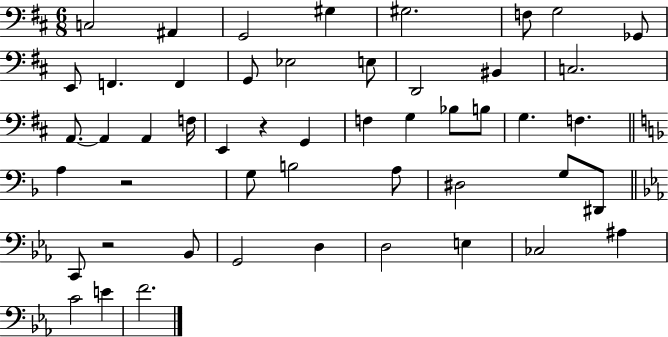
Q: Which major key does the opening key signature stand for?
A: D major